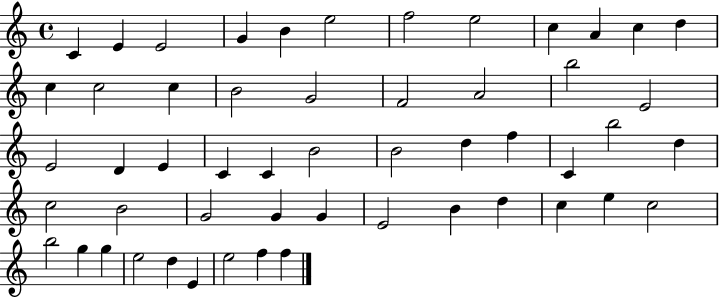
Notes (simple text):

C4/q E4/q E4/h G4/q B4/q E5/h F5/h E5/h C5/q A4/q C5/q D5/q C5/q C5/h C5/q B4/h G4/h F4/h A4/h B5/h E4/h E4/h D4/q E4/q C4/q C4/q B4/h B4/h D5/q F5/q C4/q B5/h D5/q C5/h B4/h G4/h G4/q G4/q E4/h B4/q D5/q C5/q E5/q C5/h B5/h G5/q G5/q E5/h D5/q E4/q E5/h F5/q F5/q